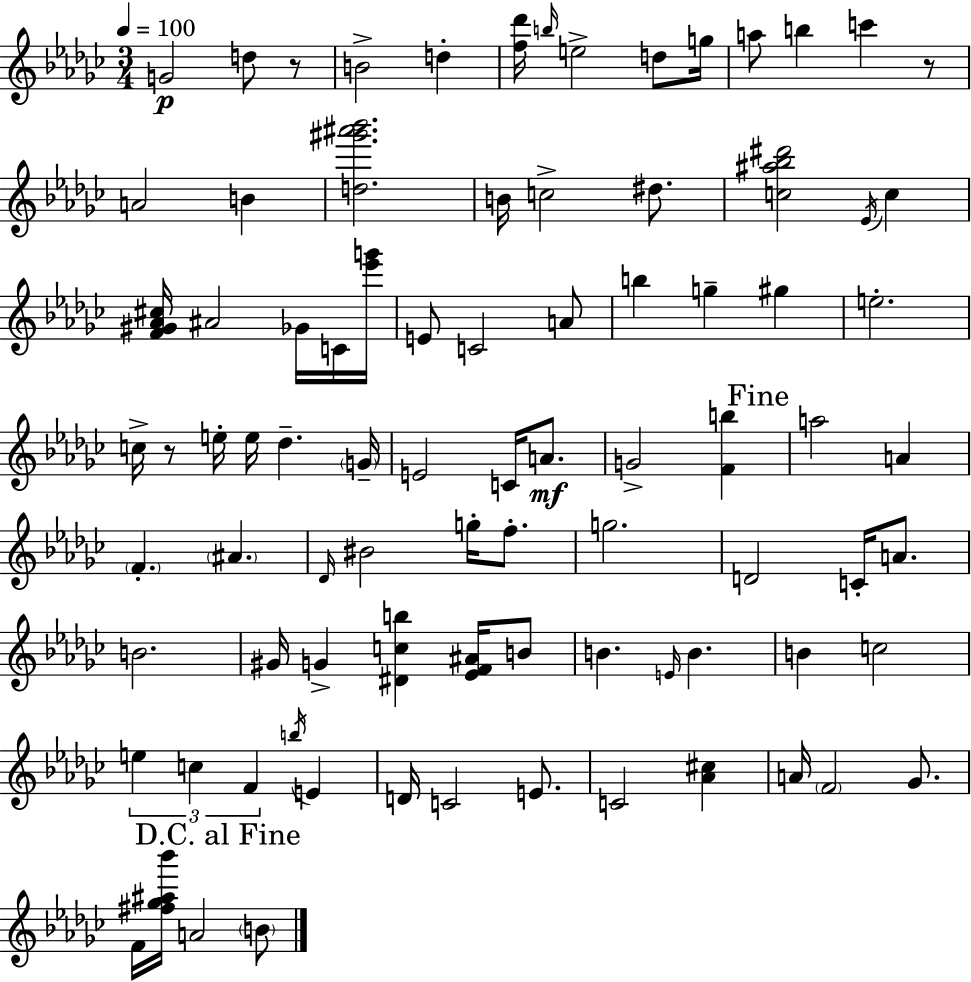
{
  \clef treble
  \numericTimeSignature
  \time 3/4
  \key ees \minor
  \tempo 4 = 100
  g'2\p d''8 r8 | b'2-> d''4-. | <f'' des'''>16 \grace { b''16 } e''2-> d''8 g''16 | a''8 b''4 c'''4 r8 | \break a'2 b'4 | <d'' gis''' ais''' bes'''>2. | b'16 c''2-> dis''8. | <c'' ais'' bes'' dis'''>2 \acciaccatura { ees'16 } c''4 | \break <f' gis' aes' cis''>16 ais'2 ges'16 c'16 <ees''' g'''>16 | e'8 c'2 a'8 | b''4 g''4-- gis''4 | e''2.-. | \break c''16-> r8 e''16-. e''16 des''4.-- \parenthesize g'16-- | e'2 c'16 a'8.\mf | g'2-> <f' b''>4 | \once \override Score.RehearsalMark.break-visibility = #begin-of-line-invisible \once \override Score.RehearsalMark.self-alignment-X = #RIGHT \mark "Fine" a''2 a'4 | \break \parenthesize f'4.-. \parenthesize ais'4. | \grace { des'16 } bis'2 g''16-. f''8.-. | g''2. | d'2 c'16-. a'8. | \break b'2. | gis'16 g'4-> <dis' c'' b''>4 <ees' f' ais'>16 b'8 | b'4. \grace { e'16 } b'4. | b'4 c''2 | \break \tuplet 3/2 { e''4 c''4 f'4 } \acciaccatura { b''16 } e'4 | d'16 c'2 e'8. | c'2 <aes' cis''>4 | a'16 \parenthesize f'2 ges'8. | \break f'16 <fis'' ges'' ais'' bes'''>16 a'2 \parenthesize b'8 | \once \override Score.RehearsalMark.break-visibility = #begin-of-line-invisible \once \override Score.RehearsalMark.self-alignment-X = #RIGHT \mark "D.C. al Fine" \bar "|."
}